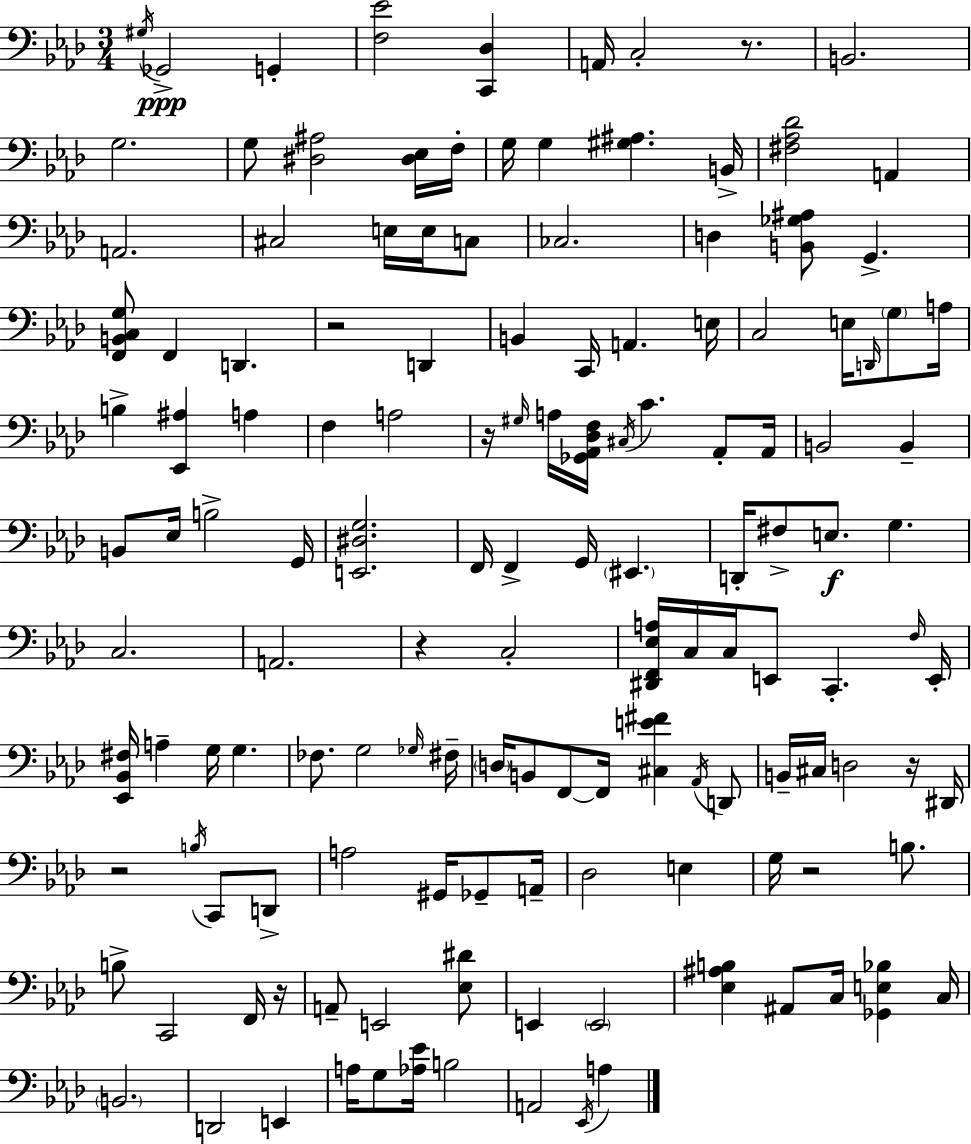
{
  \clef bass
  \numericTimeSignature
  \time 3/4
  \key f \minor
  \acciaccatura { gis16 }\ppp ges,2-> g,4-. | <f ees'>2 <c, des>4 | a,16 c2-. r8. | b,2. | \break g2. | g8 <dis ais>2 <dis ees>16 f16-. | g16 g4 <gis ais>4. b,16-> | <fis aes des'>2 a,4 | \break a,2. | cis2 e16 e16 c8 | ces2. | d4 <b, ges ais>8 g,4.-> | \break <f, b, c g>8 f,4 d,4. | r2 d,4 | b,4 c,16 a,4. e16 | c2 e16 \grace { d,16 } \parenthesize g8 a16 | \break b4-> <ees, ais>4 a4 | f4 a2 | r16 \grace { gis16 } a16 <ges, aes, des f>16 \acciaccatura { cis16 } c'4. aes,8-. aes,16 | b,2 b,4-- | \break b,8 ees16 b2-> g,16 | <e, dis g>2. | f,16 f,4-> g,16 \parenthesize eis,4. | d,16-. fis8-> e8.\f g4. | \break c2. | a,2. | r4 c2-. | <dis, f, ees a>16 c16 c16 e,8 c,4.-. \grace { f16 } e,16-. | \break <ees, bes, fis>16 a4-- g16 g4. | fes8. g2 \grace { ges16 } fis16-- | \parenthesize d16 b,8 f,8~ f,16 <cis e' fis'>4 \acciaccatura { aes,16 } d,8 | b,16-- cis16 d2 r16 dis,16 | \break r2 \acciaccatura { b16 } c,8 d,8-> | a2 gis,16 ges,8-- a,16-- | des2 e4 | g16 r2 b8. | \break b8-> c,2 f,16 r16 | a,8-- e,2 <ees dis'>8 | e,4 \parenthesize e,2 | <ees ais b>4 ais,8 c16 <ges, e bes>4 c16 | \break \parenthesize b,2. | d,2 e,4 | a16 g8 <aes ees'>16 b2 | a,2 \acciaccatura { ees,16 } a4 | \break \bar "|."
}